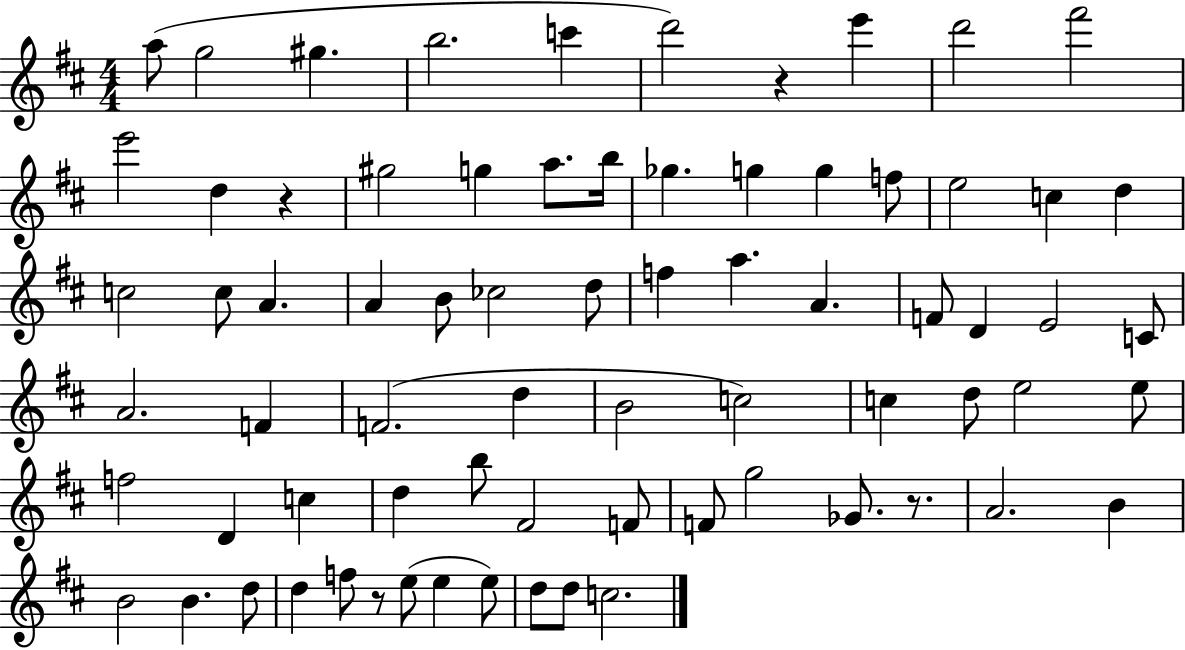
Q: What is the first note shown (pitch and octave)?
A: A5